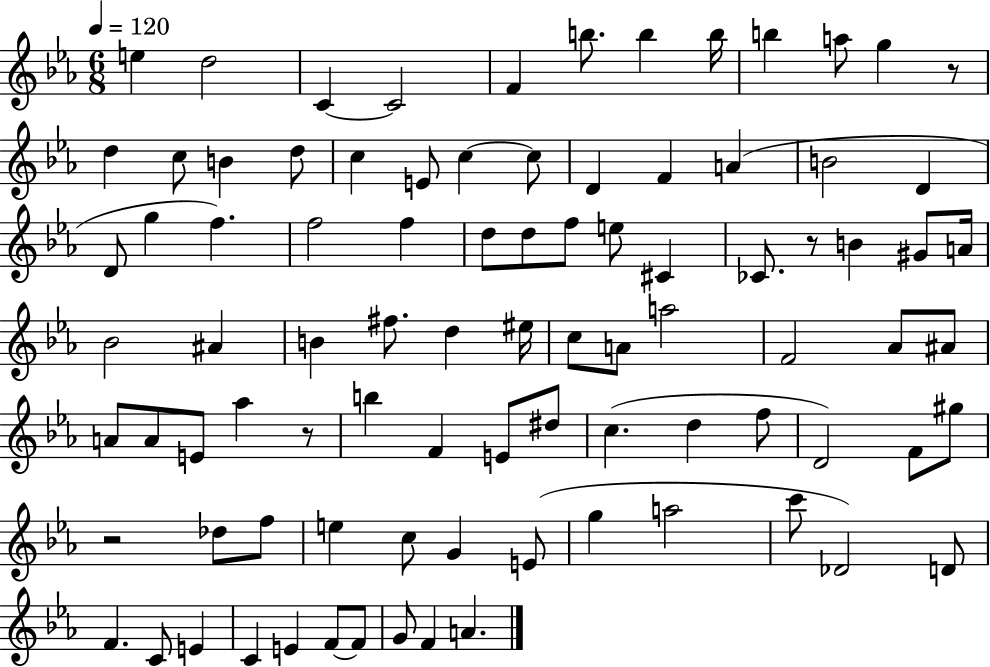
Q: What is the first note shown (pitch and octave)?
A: E5